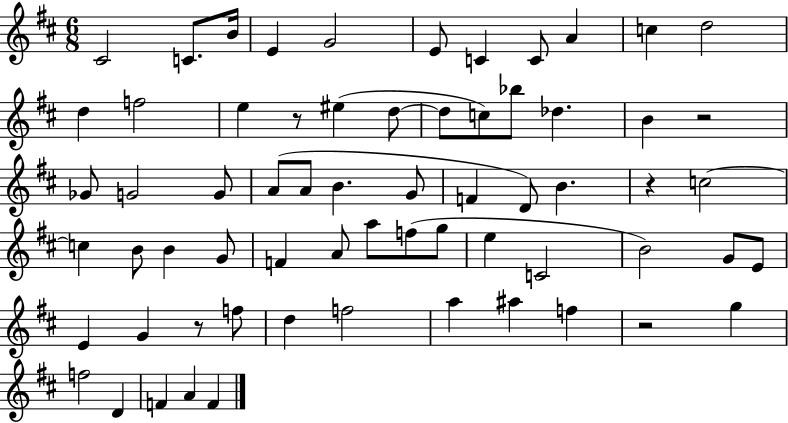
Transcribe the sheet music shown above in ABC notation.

X:1
T:
M:6/8
L:1/8
K:D
C4 =C3/2 B/2 | E2 G4 | E =C2 =C A2 | =c2 d4 |
d2 =f4 | e2 z (^e2 d- | d =c) _b _d3 | B2 z4 |
_G =G4 =G | (A A B3 G | =F2 D) B3 | z2 =c4- |
=c2 B B2 G | =F2 A a (=f g | e2 =C4 | B4) G E |
E2 G2 z =f | d2 =f4 | a2 ^a2 =f2 | z4 g2 |
=f4 D2 | =F2 A2 =F2 |]